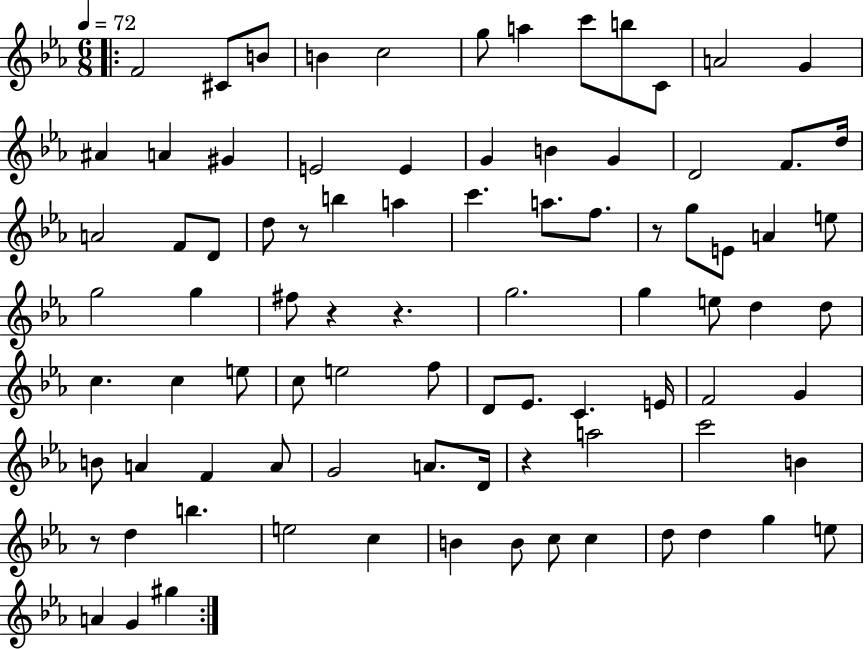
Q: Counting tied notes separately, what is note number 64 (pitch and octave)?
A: A5